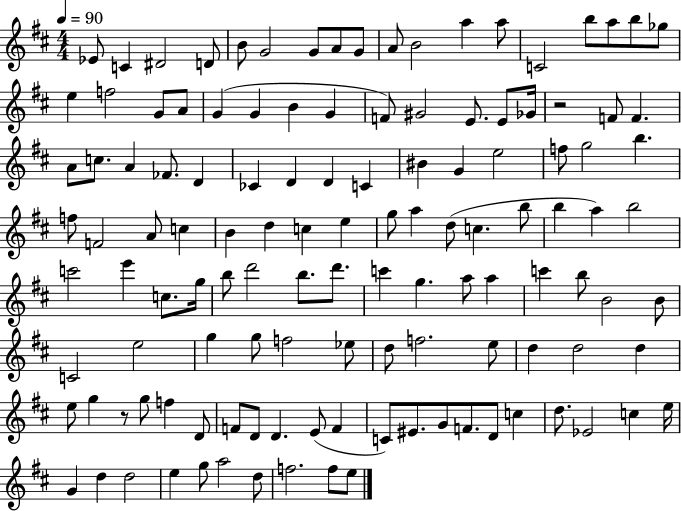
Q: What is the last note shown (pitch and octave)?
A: E5